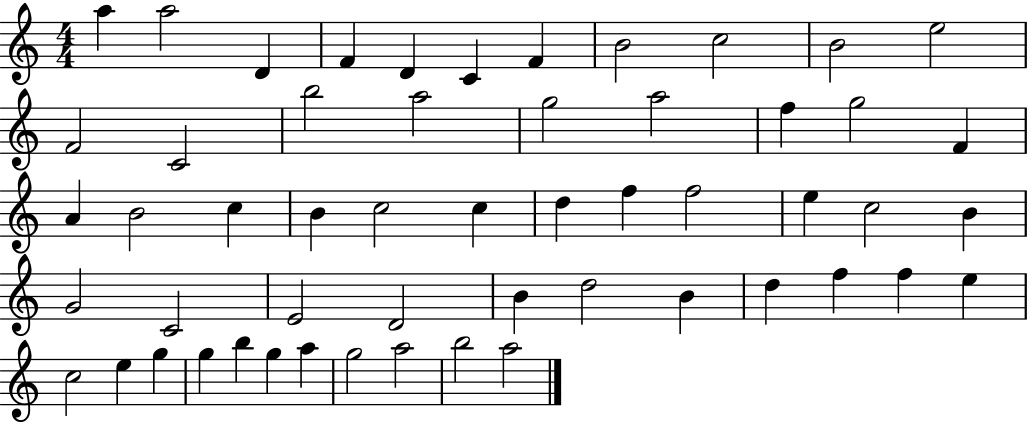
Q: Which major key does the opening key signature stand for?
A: C major